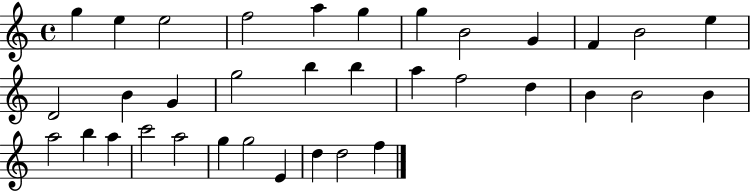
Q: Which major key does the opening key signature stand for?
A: C major